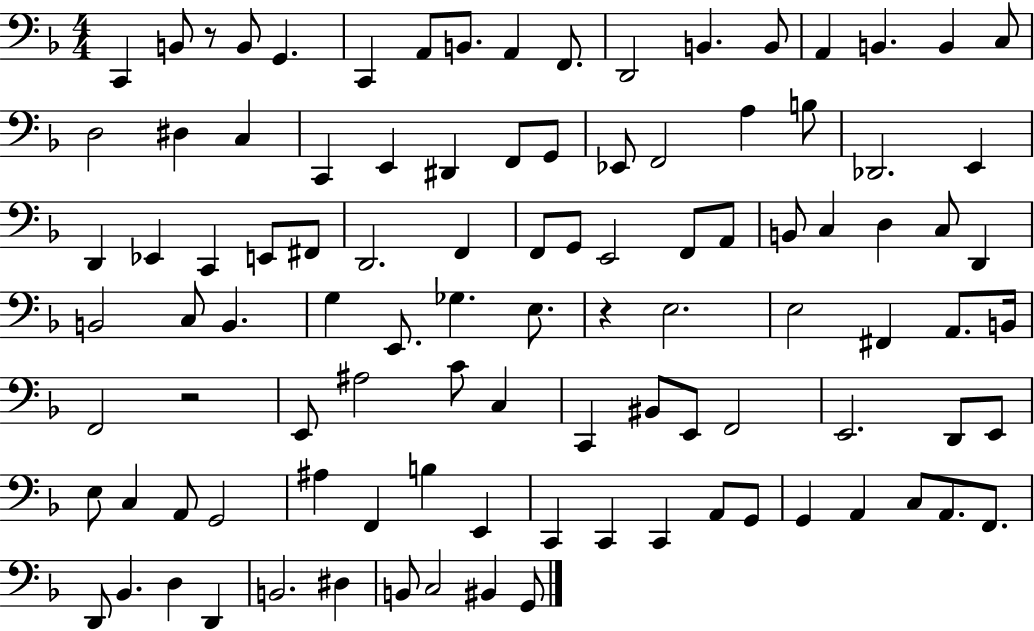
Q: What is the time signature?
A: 4/4